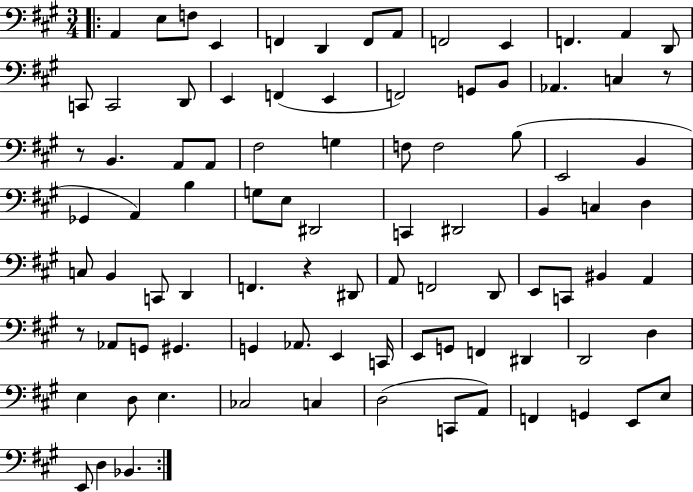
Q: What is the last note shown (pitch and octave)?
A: Bb2